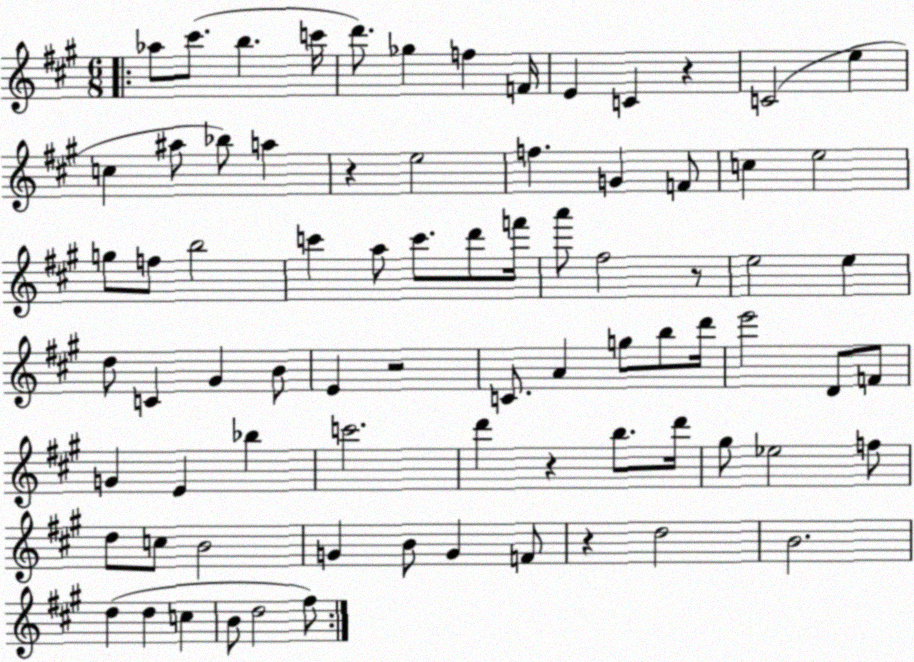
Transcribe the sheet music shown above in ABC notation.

X:1
T:
M:6/8
L:1/8
K:A
|: _a (c'3/2 b3 =c'/2 | d'3/2) _g2 =f2 =F/2 | E2 =C2 z2 | (=C4 e2 |
=c2 ^a _b) =a2 | z2 e4 | =f3 =G2 =F | =c2 e4 |
=g =f b4 | =c'2 a =c'3/2 d' =f'/2 | a' f4 z | e4 e2 |
d =C2 G2 B | E2 z4 | =C3/2 A2 =g b d'/2 | e'4 D =F |
=G2 E2 _b2 | =c'6 | d'2 z2 b3/2 d'/2 | g _e4 =f |
d =c B4 | =G2 B =G2 =F | z2 d4 | B6 |
(d2 d2 =c2 | B d4 f) :|